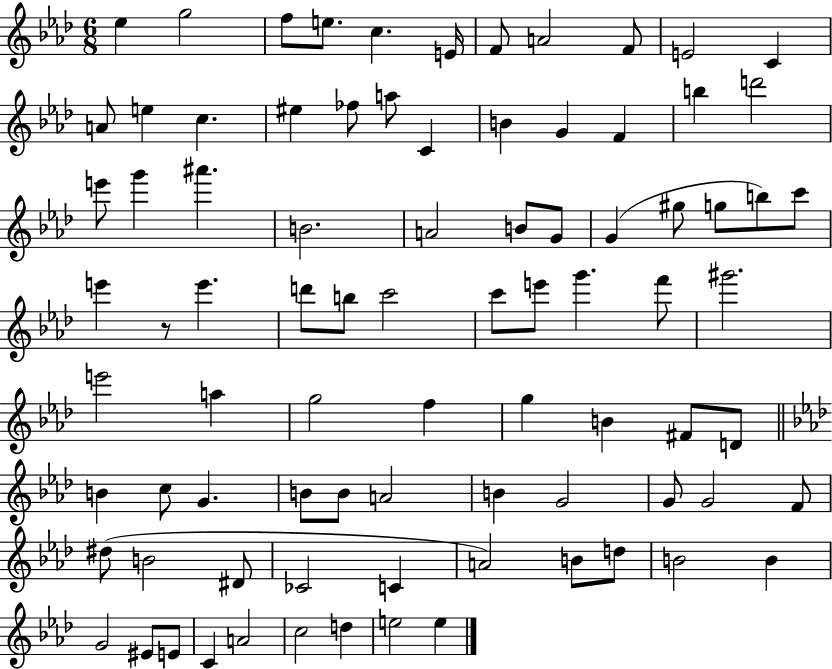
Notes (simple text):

Eb5/q G5/h F5/e E5/e. C5/q. E4/s F4/e A4/h F4/e E4/h C4/q A4/e E5/q C5/q. E#5/q Fb5/e A5/e C4/q B4/q G4/q F4/q B5/q D6/h E6/e G6/q A#6/q. B4/h. A4/h B4/e G4/e G4/q G#5/e G5/e B5/e C6/e E6/q R/e E6/q. D6/e B5/e C6/h C6/e E6/e G6/q. F6/e G#6/h. E6/h A5/q G5/h F5/q G5/q B4/q F#4/e D4/e B4/q C5/e G4/q. B4/e B4/e A4/h B4/q G4/h G4/e G4/h F4/e D#5/e B4/h D#4/e Cb4/h C4/q A4/h B4/e D5/e B4/h B4/q G4/h E#4/e E4/e C4/q A4/h C5/h D5/q E5/h E5/q